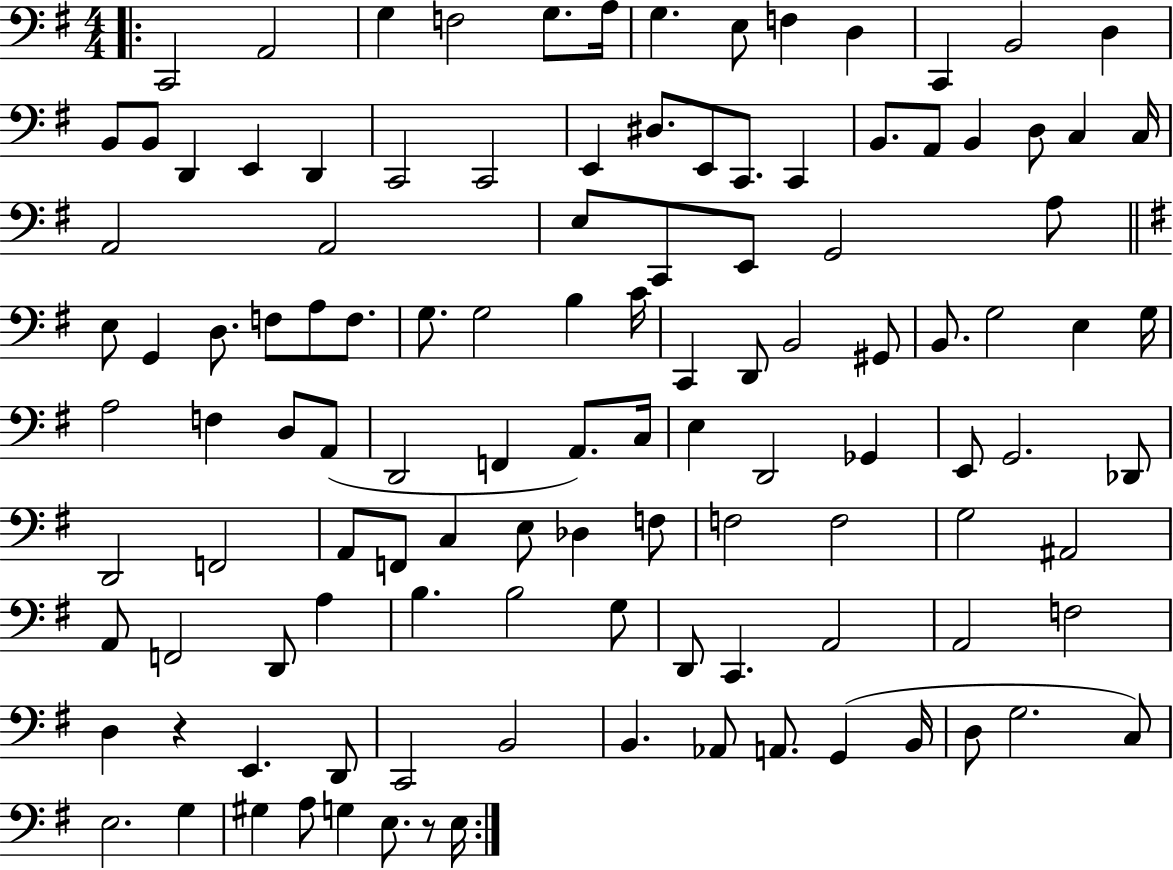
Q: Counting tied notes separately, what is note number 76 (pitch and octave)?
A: E3